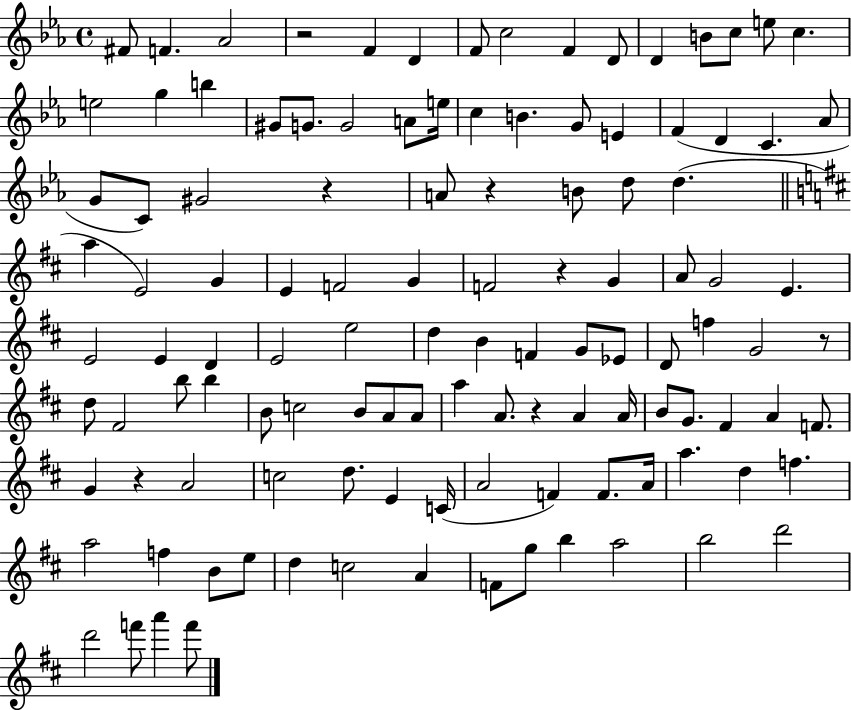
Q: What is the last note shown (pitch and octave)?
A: F6